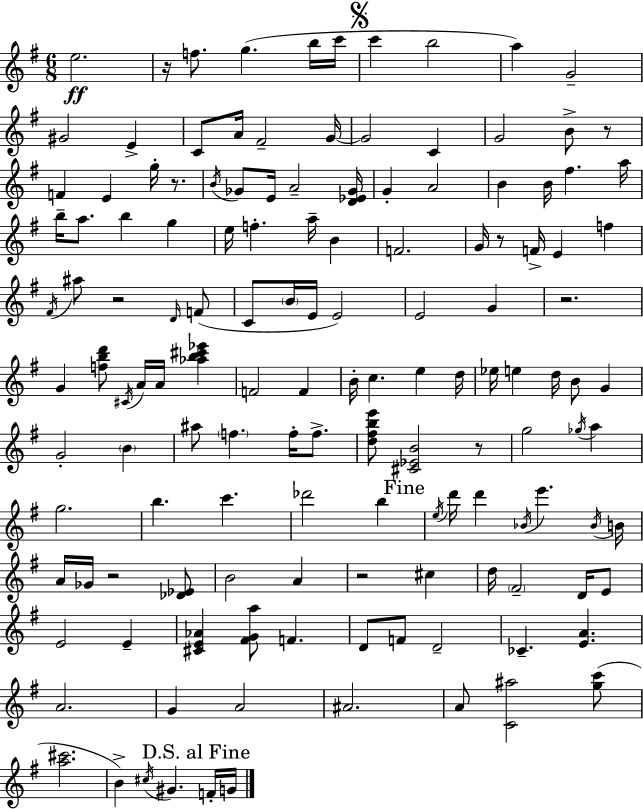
{
  \clef treble
  \numericTimeSignature
  \time 6/8
  \key g \major
  e''2.\ff | r16 f''8. g''4.( b''16 c'''16 | \mark \markup { \musicglyph "scripts.segno" } c'''4 b''2 | a''4) g'2-- | \break gis'2 e'4-> | c'8 a'16 fis'2-- g'16~ | g'2 c'4 | g'2 b'8-> r8 | \break f'4 e'4 g''16-. r8. | \acciaccatura { b'16 } ges'8 e'16 a'2-- <d' ees' ges'>16 | g'4-. a'2 | b'4 b'16 fis''4. a''16 | \break b''16-- a''8. b''4 g''4 | e''16 f''4.-. a''16-- b'4 | f'2. | g'16 r8 f'16-> e'4 f''4 | \break \acciaccatura { fis'16 } ais''8 r2 \grace { d'16 } f'8( | c'8 \parenthesize b'16 e'16 e'2) | e'2 g'4 | r2. | \break g'4 <f'' b'' d'''>8 \acciaccatura { cis'16 } a'16 a'16 <aes'' b'' cis''' ees'''>4 | f'2 f'4 | b'16-. c''4. e''4 d''16 | ees''16 e''4 d''16 b'8 g'4 | \break g'2-. \parenthesize b'4 | ais''8 \parenthesize f''4. f''16-. f''8.-> | <d'' fis'' b'' e'''>8 <cis' ees' b'>2 r8 | g''2 \acciaccatura { ges''16 } a''4 | \break g''2. | b''4. c'''4. | des'''2 b''4 | \once \override Score.RehearsalMark.break-visibility = #begin-of-line-invisible \once \override Score.RehearsalMark.self-alignment-X = #RIGHT \mark "Fine" \acciaccatura { e''16 } d'''16 d'''4 \acciaccatura { bes'16 } e'''4. \acciaccatura { bes'16 } b'16 | \break a'16 ges'16 r2 <des' ees'>8 | b'2 a'4 | r2 cis''4 | d''16 \parenthesize fis'2-- d'16 e'8 | \break e'2 e'4-- | <cis' e' aes'>4 <fis' g' a''>8 f'4. | d'8 f'8 d'2-- | ces'4.-- <e' a'>4. | \break a'2. | g'4 a'2 | ais'2. | a'8 <c' ais''>2 <g'' c'''>8( | \break <a'' cis'''>2. | b'4->) \acciaccatura { cis''16 } gis'4. f'16-. g'16 | \once \override Score.RehearsalMark.break-visibility = #begin-of-line-invisible \once \override Score.RehearsalMark.self-alignment-X = #RIGHT \mark "D.S. al Fine" \bar "|."
}